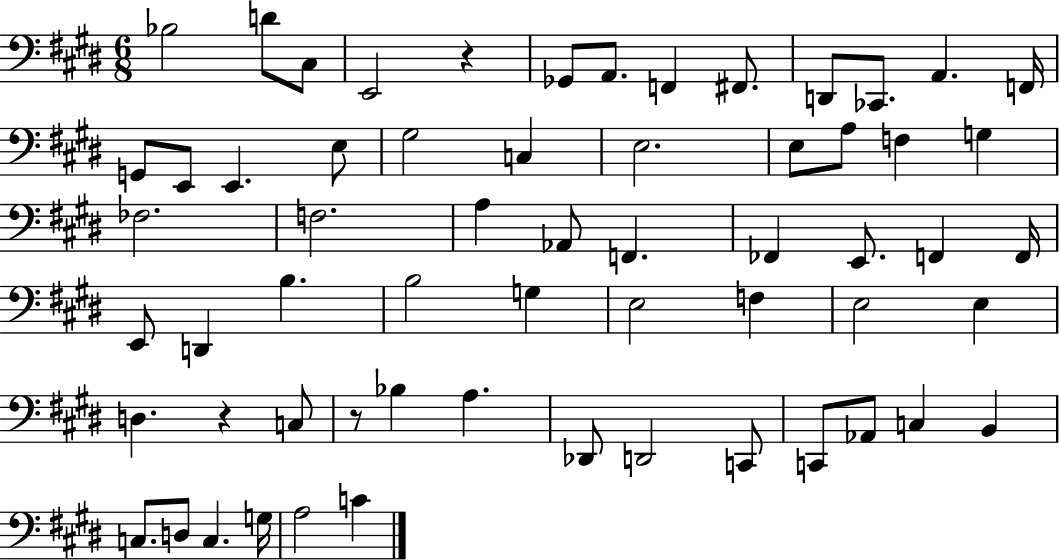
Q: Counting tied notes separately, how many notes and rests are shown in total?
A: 61